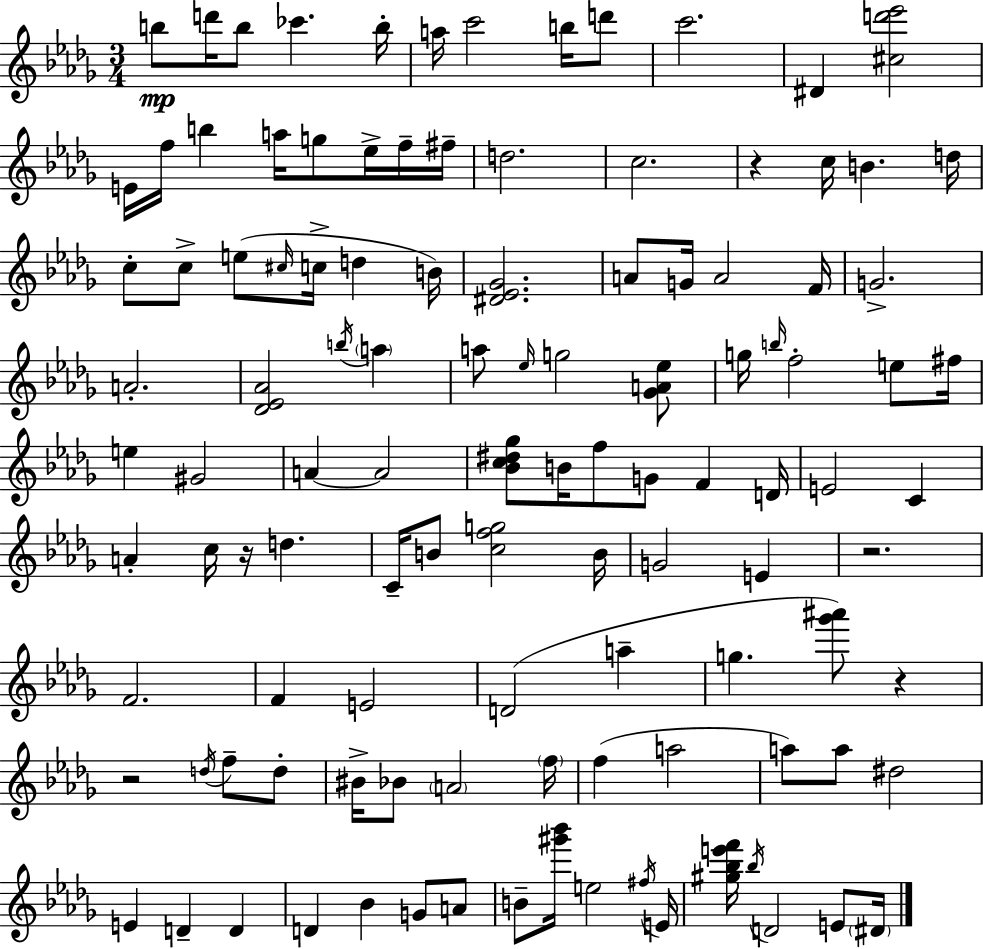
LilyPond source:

{
  \clef treble
  \numericTimeSignature
  \time 3/4
  \key bes \minor
  b''8\mp d'''16 b''8 ces'''4. b''16-. | a''16 c'''2 b''16 d'''8 | c'''2. | dis'4 <cis'' d''' ees'''>2 | \break e'16 f''16 b''4 a''16 g''8 ees''16-> f''16-- fis''16-- | d''2. | c''2. | r4 c''16 b'4. d''16 | \break c''8-. c''8-> e''8( \grace { cis''16 } c''16-> d''4 b'16) | <dis' ees' ges'>2. | a'8 g'16 a'2 f'16 | g'2.-> | \break a'2.-. | <des' ees' aes'>2 \acciaccatura { b''16 } \parenthesize a''4 | a''8 \grace { ees''16 } g''2 <ges' a' ees''>8 | g''16 \grace { b''16 } f''2-. e''8 fis''16 | \break e''4 gis'2 | a'4~ a'2 | <bes' c'' dis'' ges''>8 b'16 f''8 g'8 f'4 d'16 | e'2 c'4 | \break a'4-. c''16 r16 d''4. | c'16-- b'8 <c'' f'' g''>2 b'16 | g'2 e'4 | r2. | \break f'2. | f'4 e'2 | d'2( a''4-- | g''4. <ges''' ais'''>8) r4 | \break r2 \acciaccatura { d''16 } f''8-- d''8-. | bis'16-> bes'8 \parenthesize a'2 \parenthesize f''16 | f''4( a''2 | a''8) a''8 dis''2 | \break e'4 d'4-- d'4 | d'4 bes'4 g'8 a'8 | b'8-- <gis''' bes'''>16 e''2 \acciaccatura { fis''16 } e'16 | <gis'' bes'' e''' f'''>16 \acciaccatura { bes''16 } d'2 e'8 \parenthesize dis'16 | \break \bar "|."
}